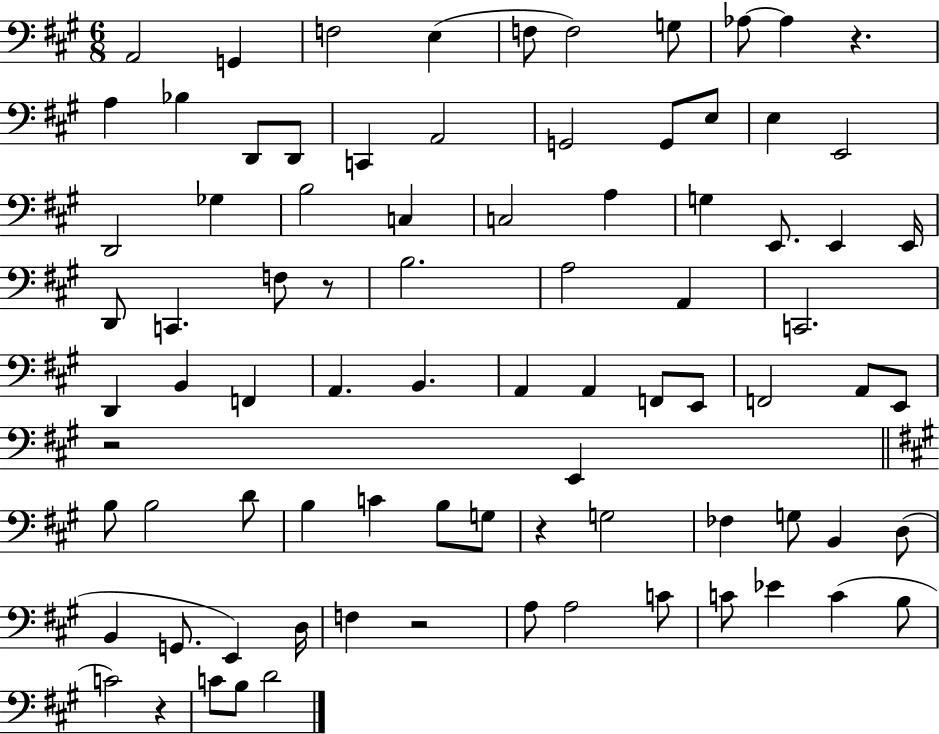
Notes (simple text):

A2/h G2/q F3/h E3/q F3/e F3/h G3/e Ab3/e Ab3/q R/q. A3/q Bb3/q D2/e D2/e C2/q A2/h G2/h G2/e E3/e E3/q E2/h D2/h Gb3/q B3/h C3/q C3/h A3/q G3/q E2/e. E2/q E2/s D2/e C2/q. F3/e R/e B3/h. A3/h A2/q C2/h. D2/q B2/q F2/q A2/q. B2/q. A2/q A2/q F2/e E2/e F2/h A2/e E2/e R/h E2/q B3/e B3/h D4/e B3/q C4/q B3/e G3/e R/q G3/h Fb3/q G3/e B2/q D3/e B2/q G2/e. E2/q D3/s F3/q R/h A3/e A3/h C4/e C4/e Eb4/q C4/q B3/e C4/h R/q C4/e B3/e D4/h